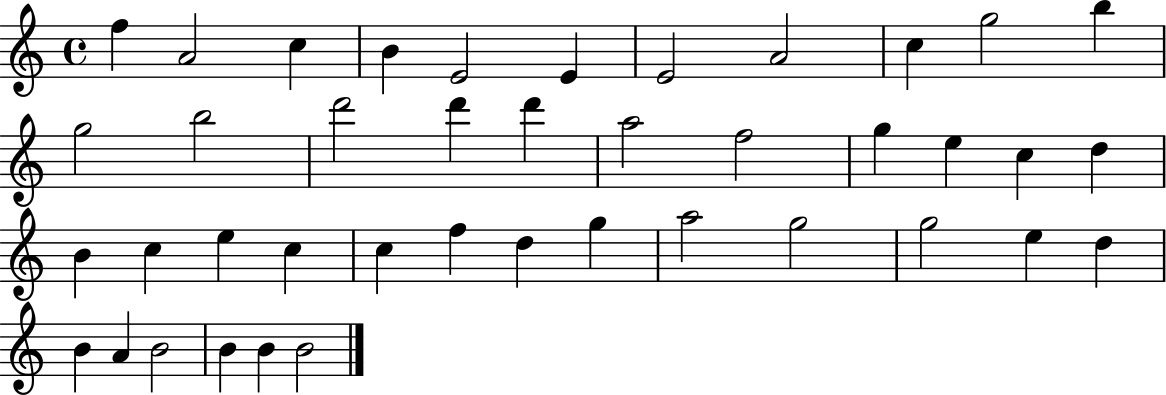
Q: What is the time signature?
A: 4/4